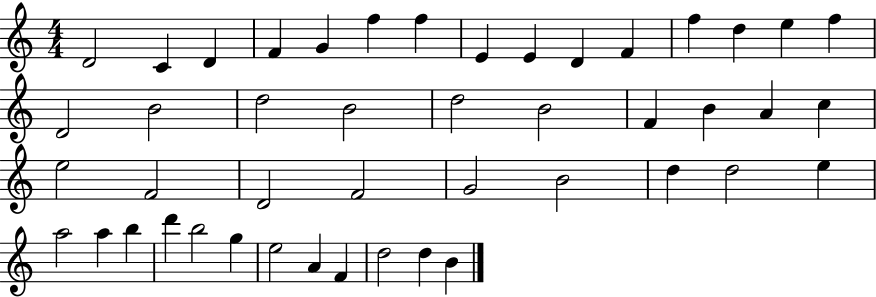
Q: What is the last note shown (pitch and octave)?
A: B4